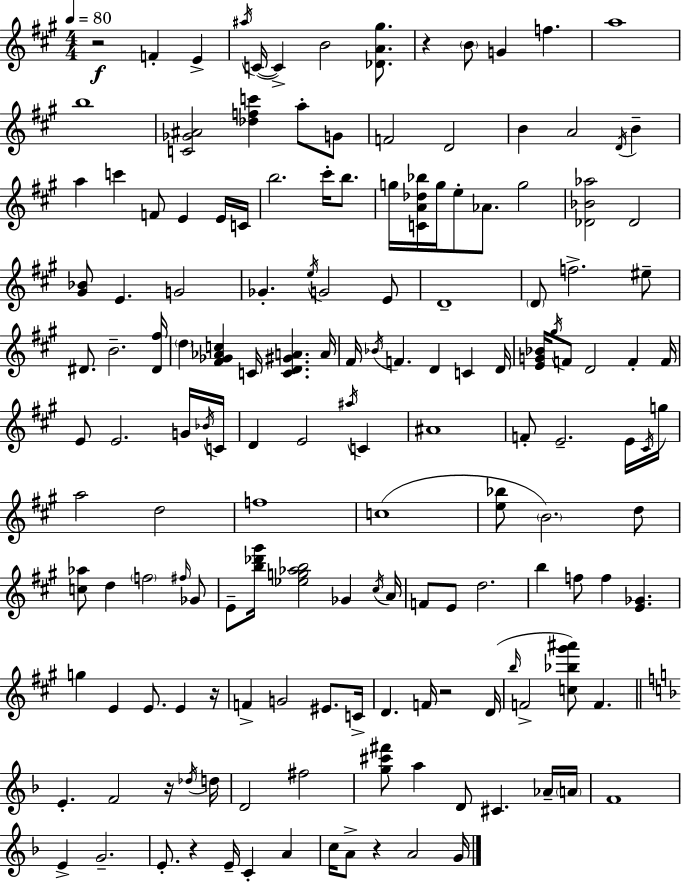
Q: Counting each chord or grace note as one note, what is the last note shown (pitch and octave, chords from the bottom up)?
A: G4